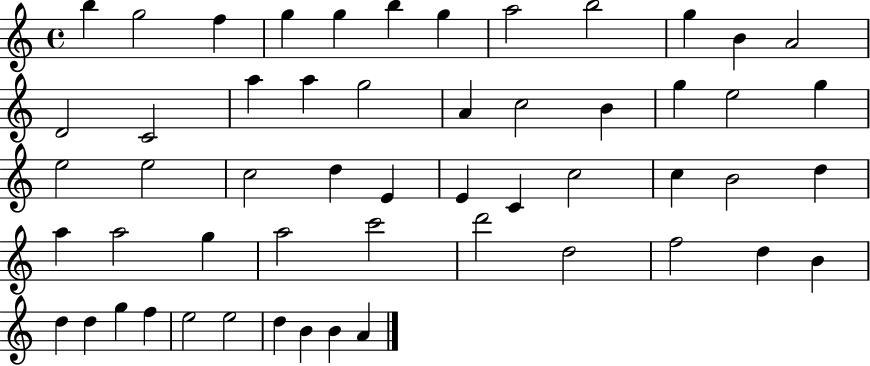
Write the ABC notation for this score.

X:1
T:
M:C
L:1/8
K:C
b2 g4 f2 | g2 g2 b2 g2 | a4 b4 | g2 B2 A4 |
D4 C4 | a2 a2 g4 | A2 c4 B2 | g2 e4 g2 |
e4 e4 | c4 d2 E2 | E2 C2 c4 | c2 B4 d2 |
a2 a4 g2 | a4 c'4 | d'4 d4 | f4 d2 B2 |
d2 d2 g2 f2 | e4 e4 | d2 B2 B2 A2 |]